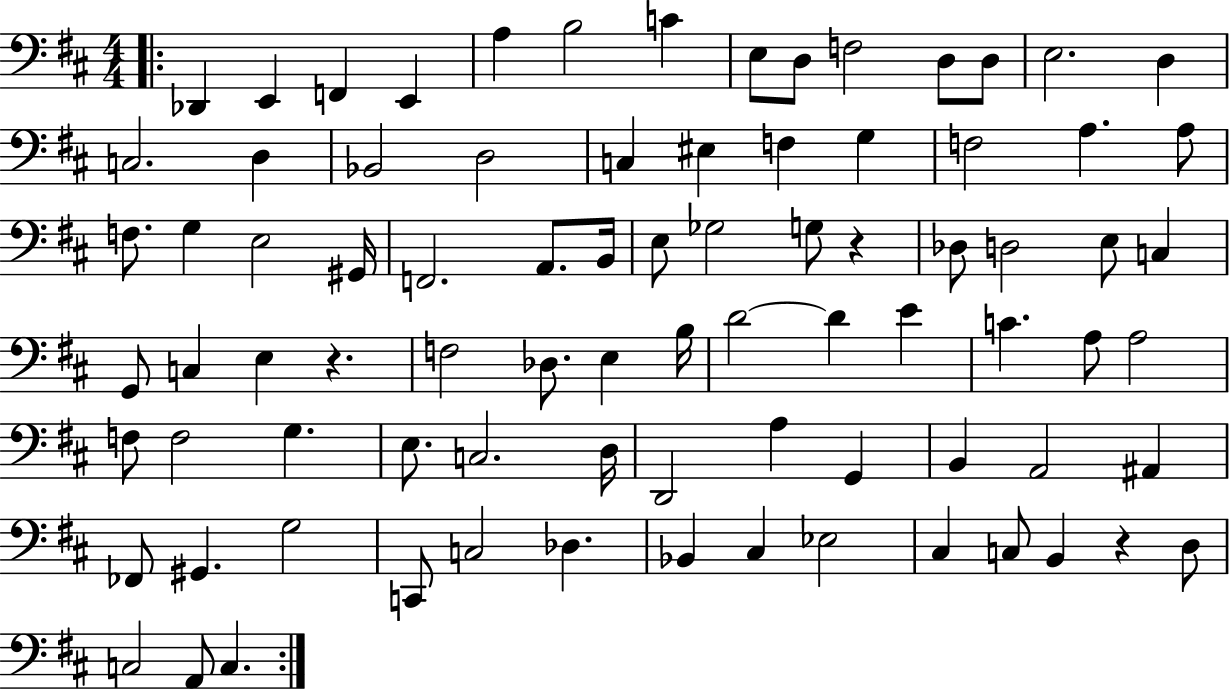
X:1
T:
M:4/4
L:1/8
K:D clef=bass
|: _D,,2 E,,2 =F,,2 E,,2 | A,2 B,4 =C2 | E, D, =F,4 D, D, | E,6 D,2 |
=C,6 D,2 | _B,,4 D,4 | =C,2 ^E,2 =F,2 G,2 | =F,4 A,3 A, |
=F,3/2 G,2 E,4 ^G,,/2 | =F,,6 A,,3/2 B,,/2 | E, _G,4 =G, z2 | _D, =D,4 E, =C,2 |
G,, =C,2 E,2 z3 | =F,4 _D,3/2 E,2 B,/2 | D4- D2 E2 | =C3 A, A,4 |
=F, =F,4 G,3 | E,3/2 =C,6 D,/2 | D,,4 A,2 G,,2 | B,,2 A,,4 ^A,,2 |
_F,, ^G,,3 =G,4 | =C,, =C,4 _D,3 | _B,,2 C,2 _E,4 | C,2 =C, B,,2 z2 D, |
=C,4 A,, =C,3 :|